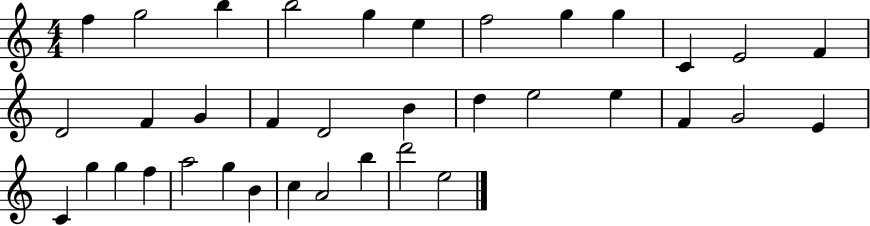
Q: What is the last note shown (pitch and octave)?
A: E5